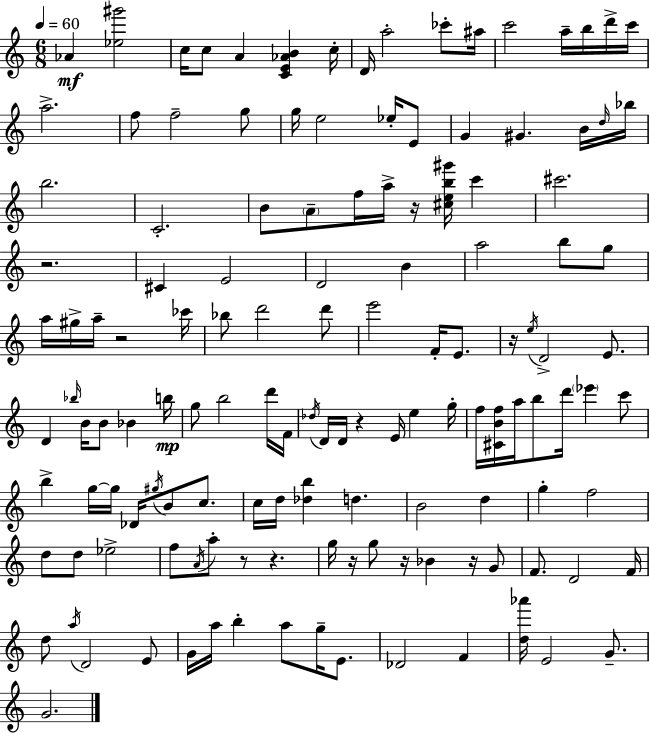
X:1
T:
M:6/8
L:1/8
Q:1/4=60
K:C
!mf!_A2 [_e^g']4 | c/2 c A2 [CE_AB]2 .c/2 | D/2 .a4 ._c' ^a/2 | c'4 !tenuto!a/2 b/2 !accent!d'/2 c'/2 |
!accent!a6 | f !tenuto!f4 g | g/2 e4 ._e/2 =E | G2 ^G3 B/2 {d/2} _b/2 |
b6 | .C6 | B !tenuto!A f/2 !accent!a/2 z/2 [^ceb^g']/2 =c'2 | ^c'6 |
z6 | ^C2 E4 | D4 B2 | a4 b g |
a/2 !accent!^g/2 !tenuto!a/2 z4 _c'/2 | _b d'4 d' | e'4 .F/2 E3/2 | z/2 {/e/2} !accent!D4 E3/2 |
D2 {_b/2} =B/2 =B _B2 !mp!=b/2 | g b4 d'/2 F/2 | {/_d/2} =D/2 =D/2 z2 E/2 e2 .g/2 | f/2 [^CBf]/2 a/2 b d'/2 _e'2 =c' |
!accent!b2 g/2- g/2 _D/2 {/^g/2} B c3/2 | c/2 d/2 [_db]2 =d3 | B4 d2 | .g2 f4 |
d d !accent!_e4 | f {/A/2} .a z z3 | g/2 z/2 g z/2 _B2 z/2 G | F3/2 D4 F/2 |
d {/a/2} D4 E | G/2 a/2 .b2 a !tenuto!g/2 E3/2 | _D4 F2 | [d_a']/2 E4 !tenuto!G3/2 |
G6 |]